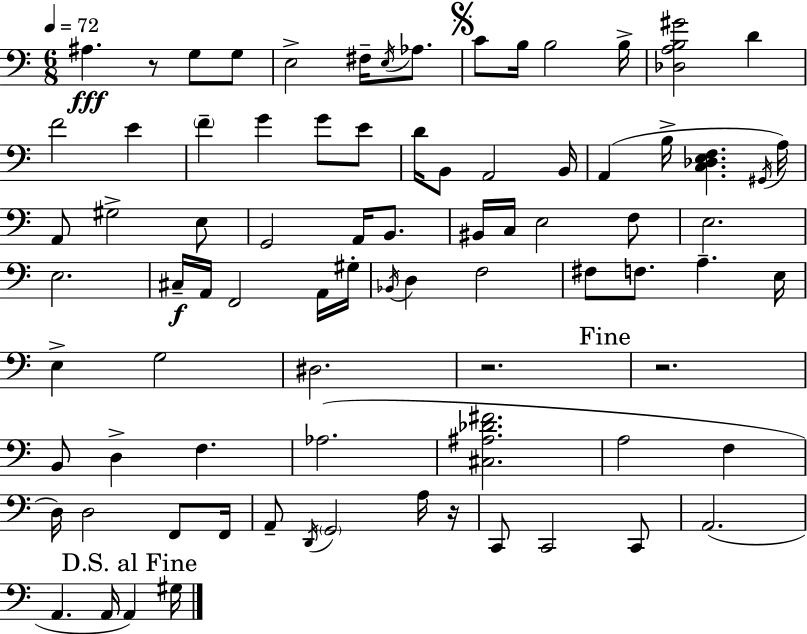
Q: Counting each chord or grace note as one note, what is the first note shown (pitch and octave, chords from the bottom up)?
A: A#3